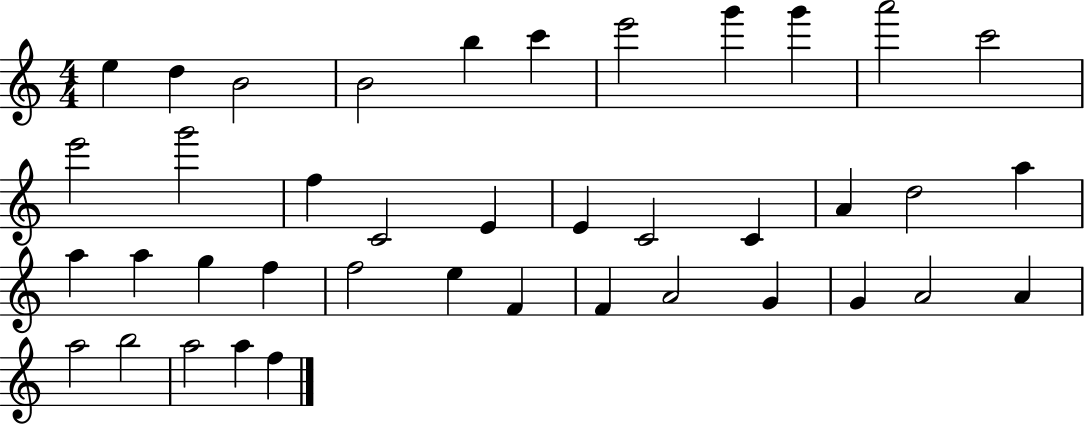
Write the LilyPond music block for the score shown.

{
  \clef treble
  \numericTimeSignature
  \time 4/4
  \key c \major
  e''4 d''4 b'2 | b'2 b''4 c'''4 | e'''2 g'''4 g'''4 | a'''2 c'''2 | \break e'''2 g'''2 | f''4 c'2 e'4 | e'4 c'2 c'4 | a'4 d''2 a''4 | \break a''4 a''4 g''4 f''4 | f''2 e''4 f'4 | f'4 a'2 g'4 | g'4 a'2 a'4 | \break a''2 b''2 | a''2 a''4 f''4 | \bar "|."
}